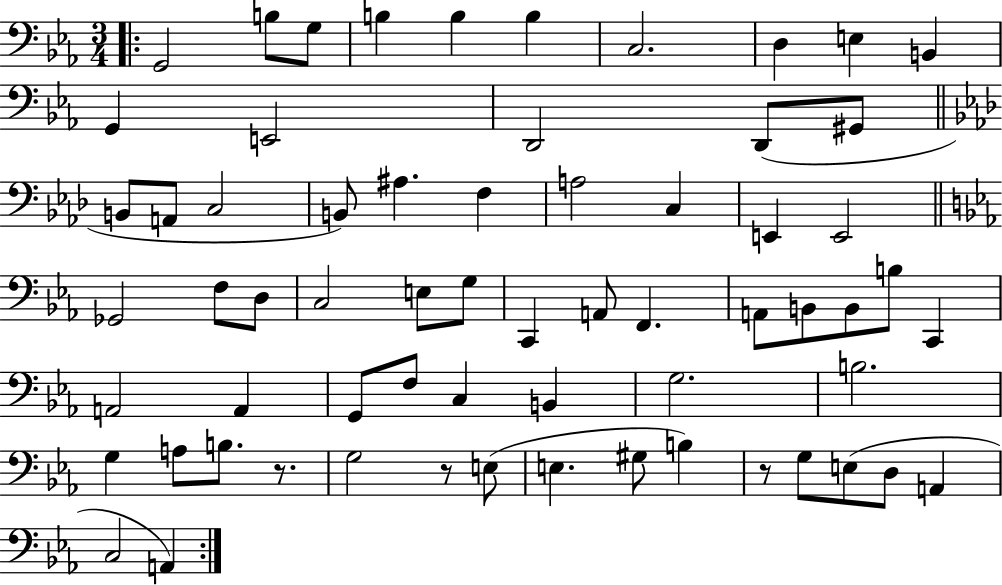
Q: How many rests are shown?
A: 3